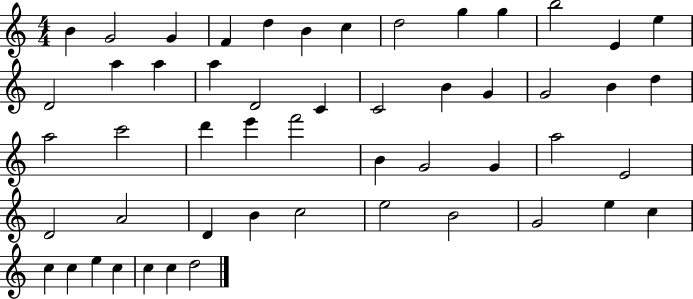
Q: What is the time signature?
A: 4/4